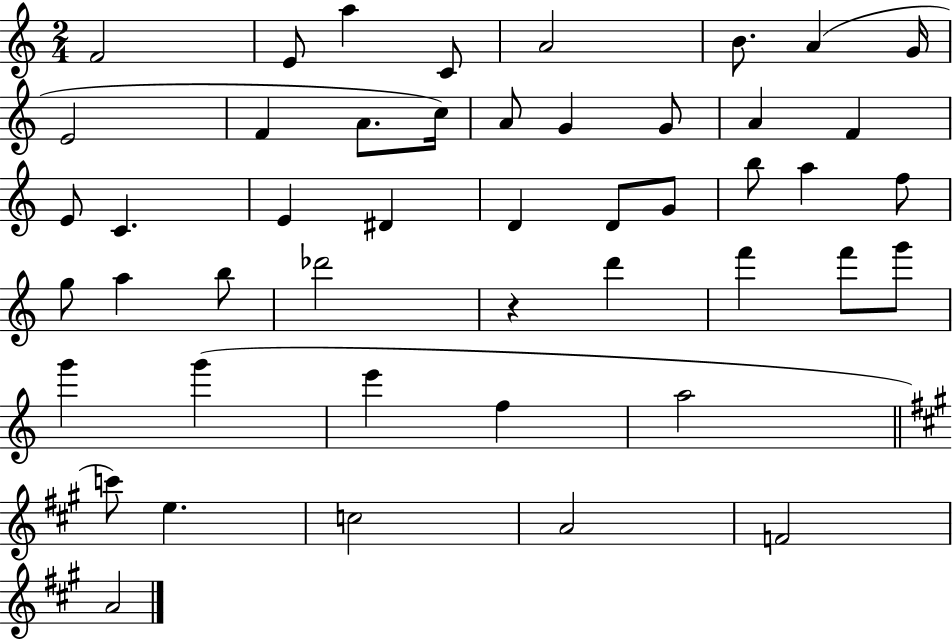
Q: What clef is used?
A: treble